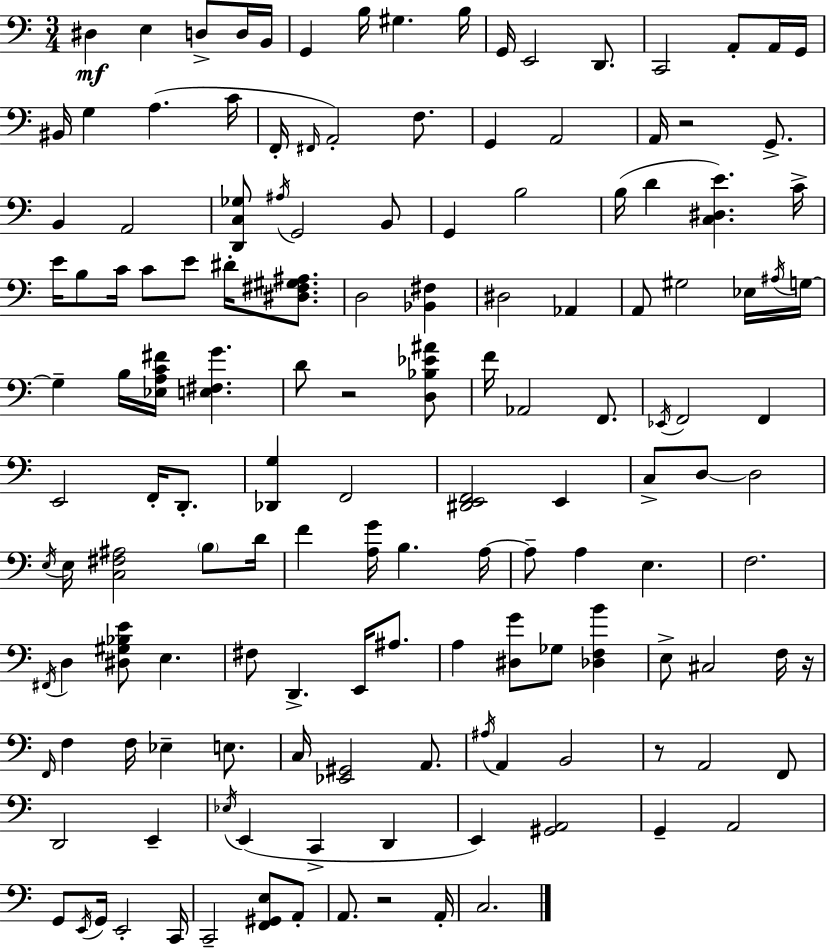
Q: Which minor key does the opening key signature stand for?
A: A minor